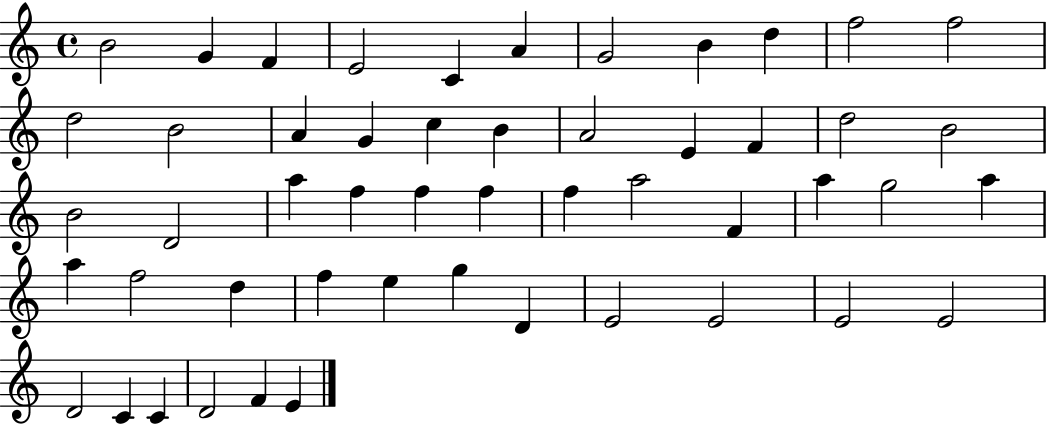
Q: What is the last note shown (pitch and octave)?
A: E4